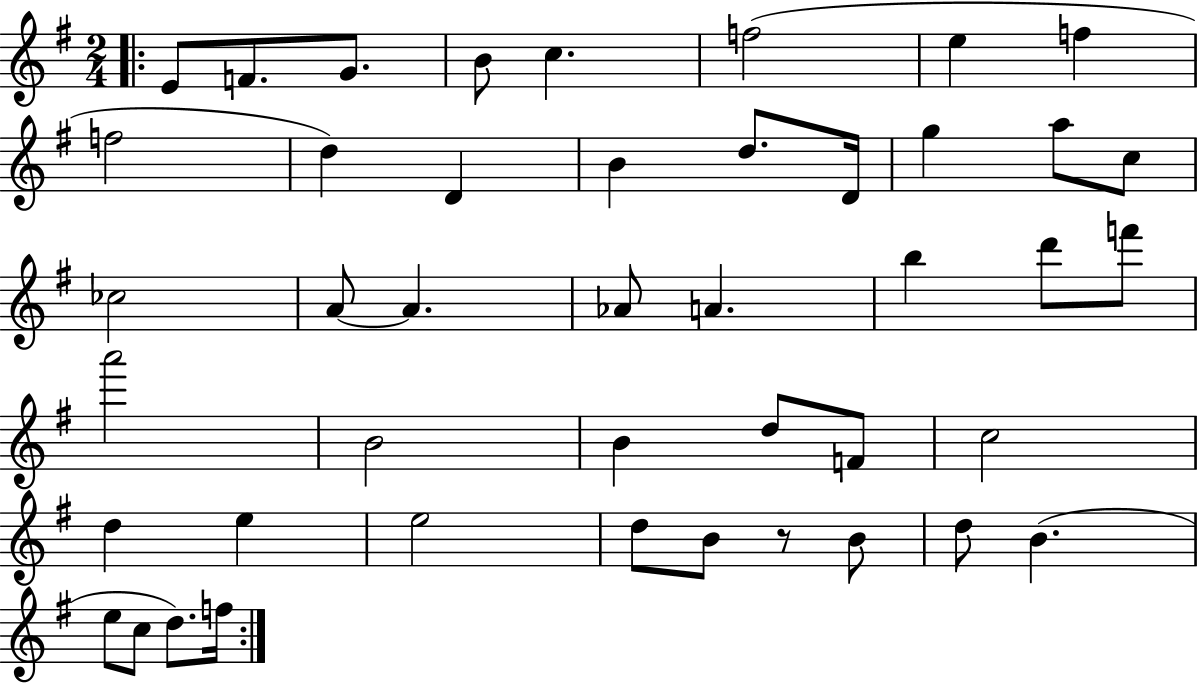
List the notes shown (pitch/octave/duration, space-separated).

E4/e F4/e. G4/e. B4/e C5/q. F5/h E5/q F5/q F5/h D5/q D4/q B4/q D5/e. D4/s G5/q A5/e C5/e Cb5/h A4/e A4/q. Ab4/e A4/q. B5/q D6/e F6/e A6/h B4/h B4/q D5/e F4/e C5/h D5/q E5/q E5/h D5/e B4/e R/e B4/e D5/e B4/q. E5/e C5/e D5/e. F5/s